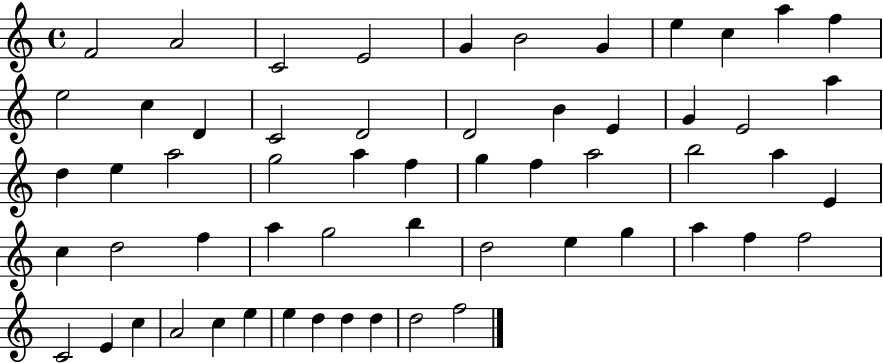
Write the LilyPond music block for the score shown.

{
  \clef treble
  \time 4/4
  \defaultTimeSignature
  \key c \major
  f'2 a'2 | c'2 e'2 | g'4 b'2 g'4 | e''4 c''4 a''4 f''4 | \break e''2 c''4 d'4 | c'2 d'2 | d'2 b'4 e'4 | g'4 e'2 a''4 | \break d''4 e''4 a''2 | g''2 a''4 f''4 | g''4 f''4 a''2 | b''2 a''4 e'4 | \break c''4 d''2 f''4 | a''4 g''2 b''4 | d''2 e''4 g''4 | a''4 f''4 f''2 | \break c'2 e'4 c''4 | a'2 c''4 e''4 | e''4 d''4 d''4 d''4 | d''2 f''2 | \break \bar "|."
}